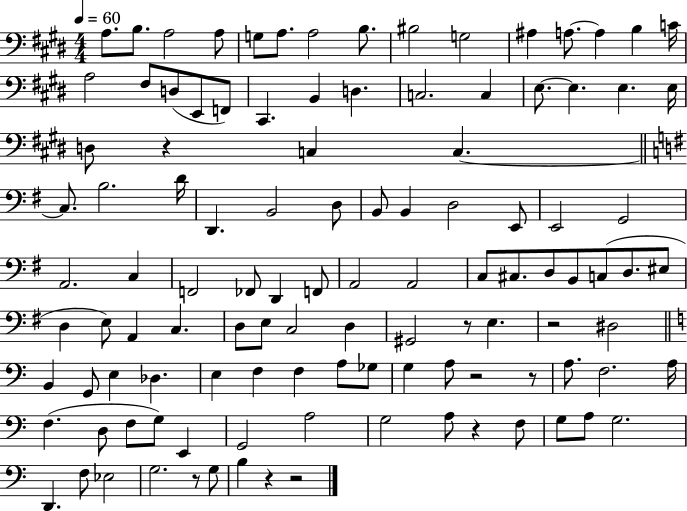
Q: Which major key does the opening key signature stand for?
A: E major